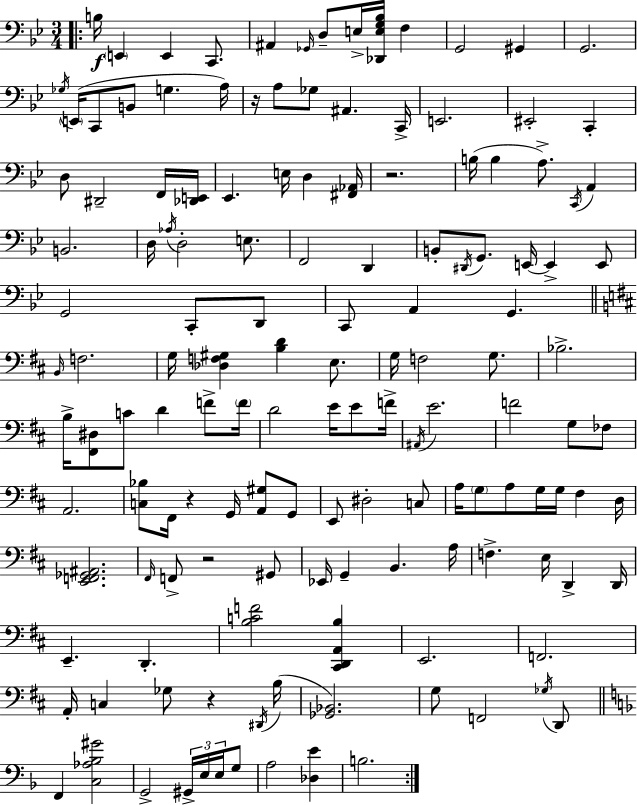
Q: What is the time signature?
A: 3/4